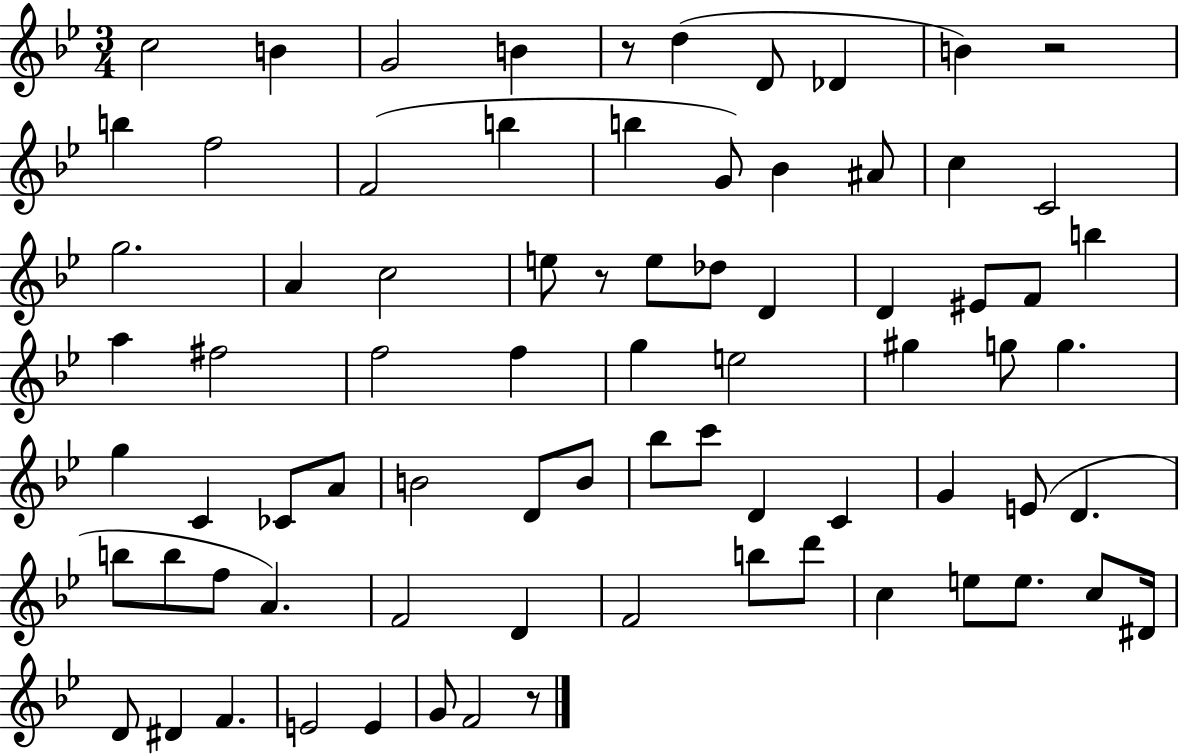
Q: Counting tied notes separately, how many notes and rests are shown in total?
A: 77